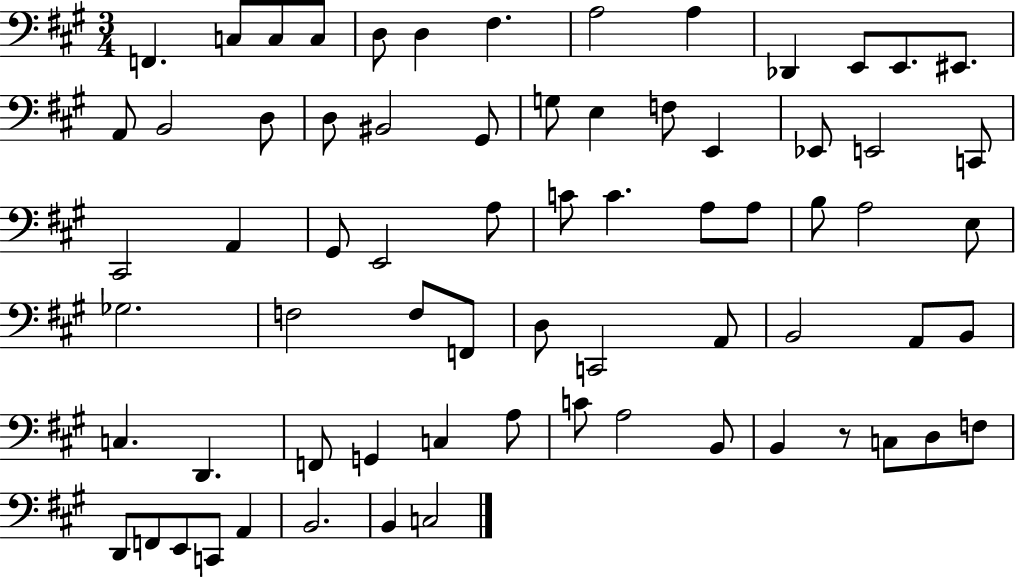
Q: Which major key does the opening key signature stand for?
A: A major